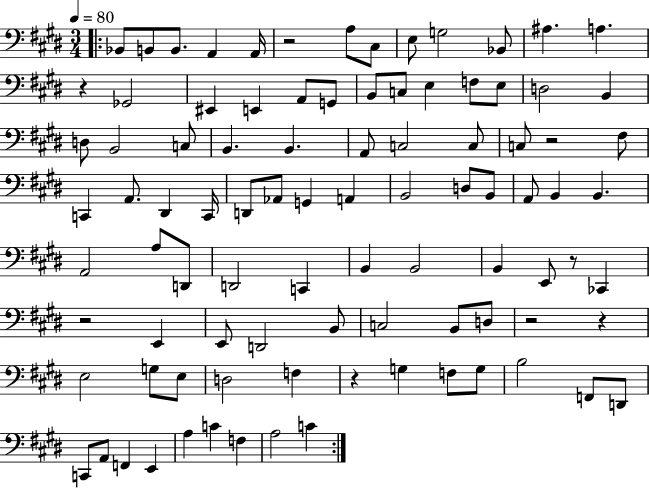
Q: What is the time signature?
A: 3/4